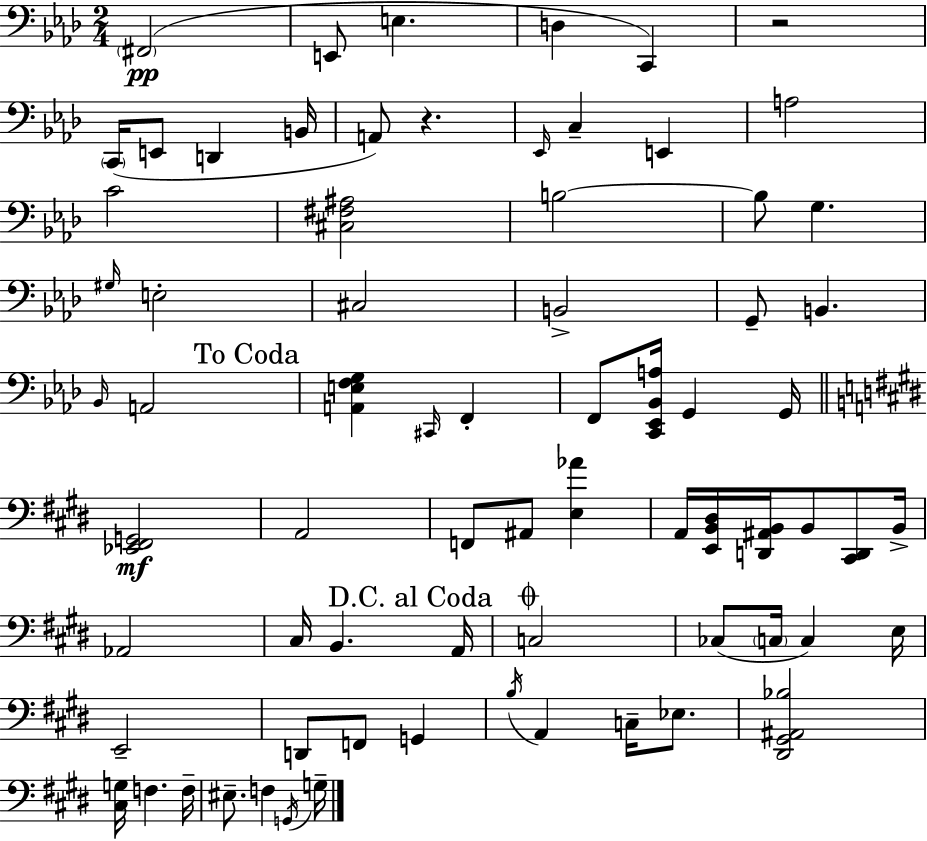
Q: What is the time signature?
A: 2/4